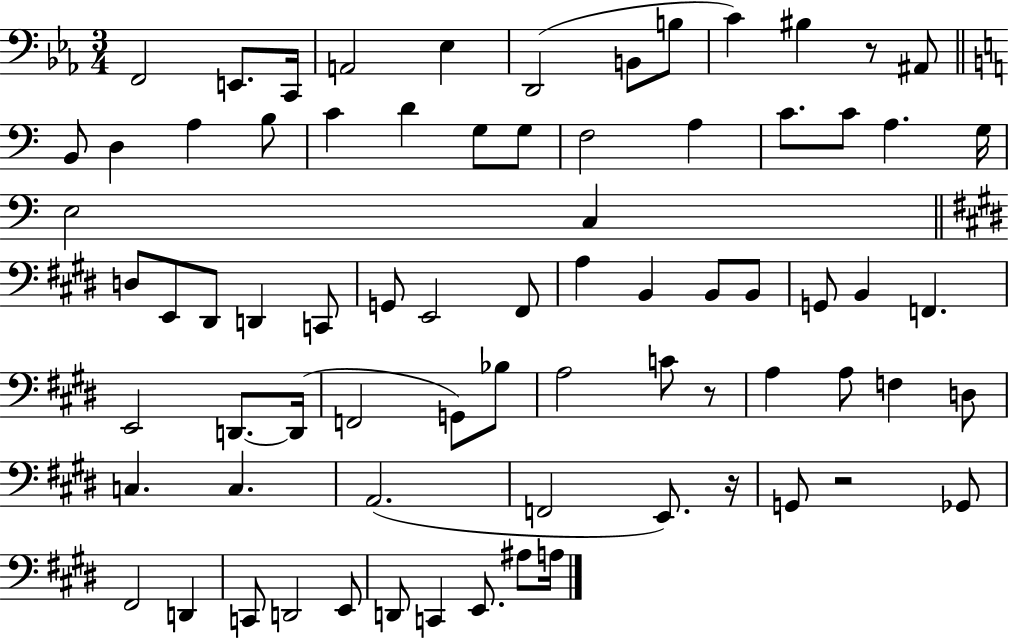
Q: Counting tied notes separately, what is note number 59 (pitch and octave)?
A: E2